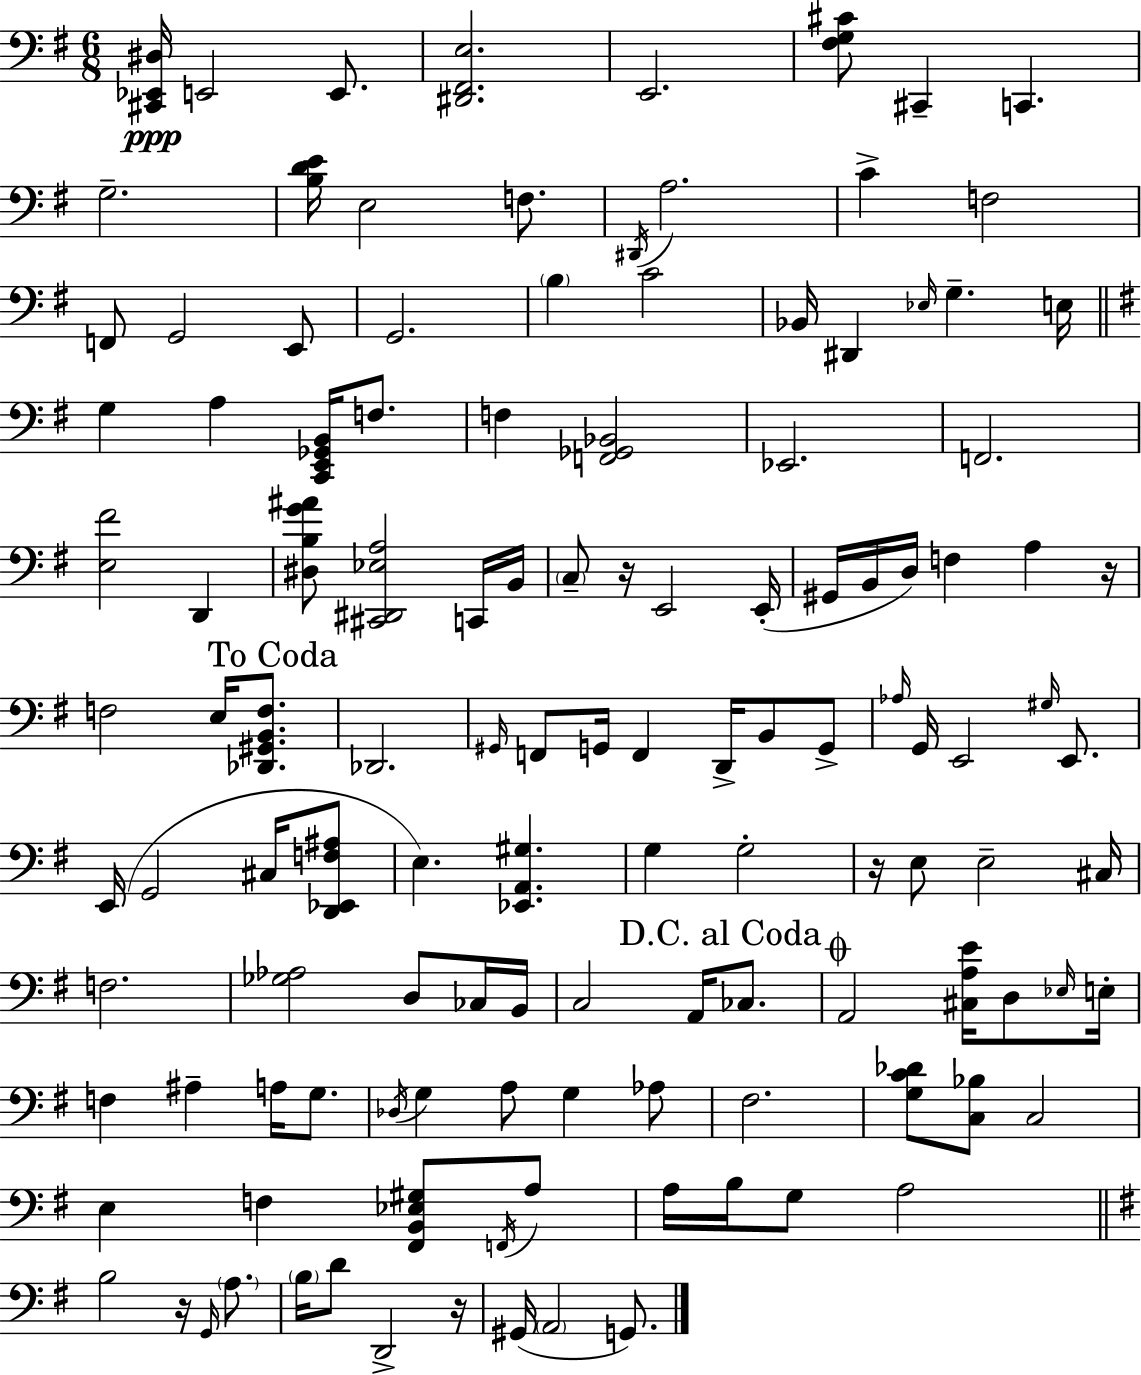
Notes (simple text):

[C#2,Eb2,D#3]/s E2/h E2/e. [D#2,F#2,E3]/h. E2/h. [F#3,G3,C#4]/e C#2/q C2/q. G3/h. [B3,D4,E4]/s E3/h F3/e. {D#2/s} A3/h. C4/q F3/h F2/e G2/h E2/e G2/h. B3/q C4/h Bb2/s D#2/q {Eb3/s} G3/q. E3/s G3/q A3/q [C2,E2,Gb2,B2]/s F3/e. F3/q [F2,Gb2,Bb2]/h Eb2/h. F2/h. [E3,F#4]/h D2/q [D#3,B3,G4,A#4]/e [C#2,D#2,Eb3,A3]/h C2/s B2/s C3/e R/s E2/h E2/s G#2/s B2/s D3/s F3/q A3/q R/s F3/h E3/s [Db2,G#2,B2,F3]/e. Db2/h. {G#2/s} F2/e G2/s F2/q D2/s B2/e G2/e {Ab3/s} G2/s E2/h {G#3/s} E2/e. E2/s G2/h C#3/s [D2,Eb2,F3,A#3]/e E3/q. [Eb2,A2,G#3]/q. G3/q G3/h R/s E3/e E3/h C#3/s F3/h. [Gb3,Ab3]/h D3/e Cb3/s B2/s C3/h A2/s Cb3/e. A2/h [C#3,A3,E4]/s D3/e {Eb3/s} E3/s F3/q A#3/q A3/s G3/e. {Db3/s} G3/q A3/e G3/q Ab3/e F#3/h. [G3,C4,Db4]/e [C3,Bb3]/e C3/h E3/q F3/q [F#2,B2,Eb3,G#3]/e {F2/s} A3/e A3/s B3/s G3/e A3/h B3/h R/s {G2/s} A3/e. B3/s D4/e D2/h R/s G#2/s A2/h G2/e.